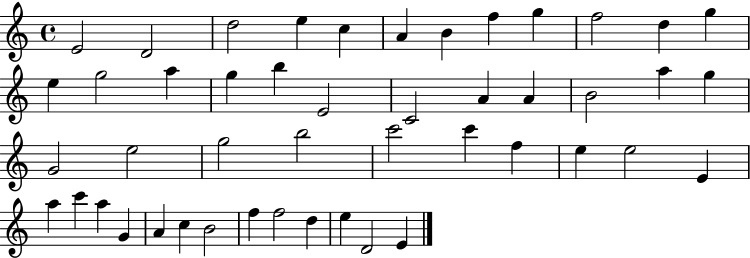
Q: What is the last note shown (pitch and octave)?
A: E4